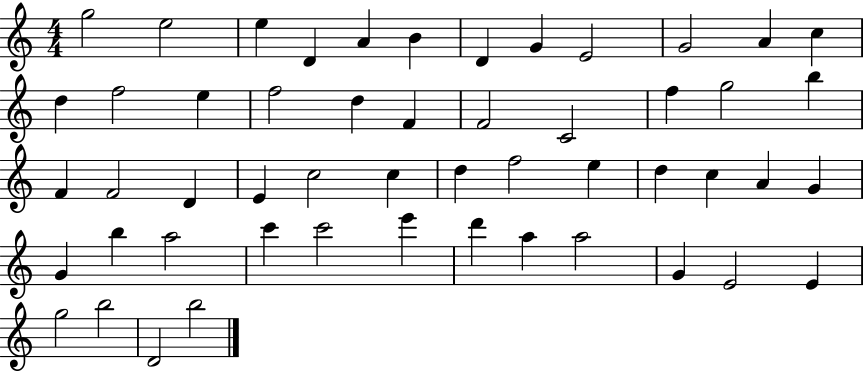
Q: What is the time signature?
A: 4/4